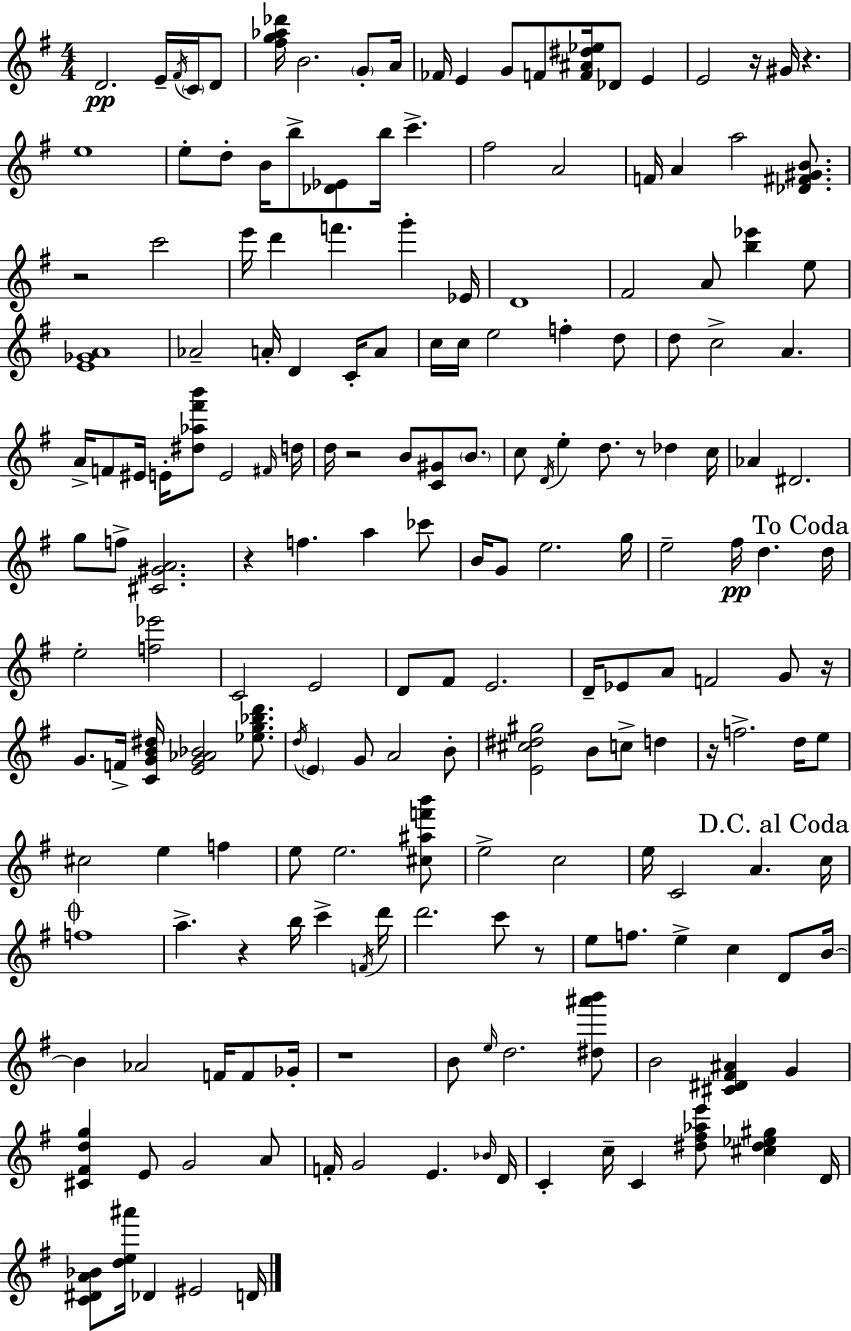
D4/h. E4/s {F#4/s} C4/s D4/e [F#5,G5,Ab5,Db6]/s B4/h. G4/e A4/s Fb4/s E4/q G4/e F4/e [F4,A#4,D#5,Eb5]/s Db4/e E4/q E4/h R/s G#4/s R/q. E5/w E5/e D5/e B4/s B5/e [Db4,Eb4]/e B5/s C6/q. F#5/h A4/h F4/s A4/q A5/h [Db4,F#4,G#4,B4]/e. R/h C6/h E6/s D6/q F6/q. G6/q Eb4/s D4/w F#4/h A4/e [B5,Eb6]/q E5/e [E4,Gb4,A4]/w Ab4/h A4/s D4/q C4/s A4/e C5/s C5/s E5/h F5/q D5/e D5/e C5/h A4/q. A4/s F4/e E#4/s E4/s [D#5,Ab5,F#6,B6]/e E4/h {F#4/s} D5/s D5/s R/h B4/e [C4,G#4]/e B4/e. C5/e {D4/s} E5/q D5/e. R/e Db5/q C5/s Ab4/q D#4/h. G5/e F5/e [C#4,G#4,A4]/h. R/q F5/q. A5/q Cb6/e B4/s G4/e E5/h. G5/s E5/h F#5/s D5/q. D5/s E5/h [F5,Eb6]/h C4/h E4/h D4/e F#4/e E4/h. D4/s Eb4/e A4/e F4/h G4/e R/s G4/e. F4/s [C4,G4,B4,D#5]/s [E4,G4,Ab4,Bb4]/h [Eb5,G5,Bb5,D6]/e. {D5/s} E4/q G4/e A4/h B4/e [E4,C#5,D#5,G#5]/h B4/e C5/e D5/q R/s F5/h. D5/s E5/e C#5/h E5/q F5/q E5/e E5/h. [C#5,A#5,F6,B6]/e E5/h C5/h E5/s C4/h A4/q. C5/s F5/w A5/q. R/q B5/s C6/q {F4/s} D6/s D6/h. C6/e R/e E5/e F5/e. E5/q C5/q D4/e B4/s B4/q Ab4/h F4/s F4/e Gb4/s R/w B4/e {E5/s} D5/h. [D#5,A#6,B6]/e B4/h [C#4,D#4,F#4,A#4]/q G4/q [C#4,F#4,D5,G5]/q E4/e G4/h A4/e F4/s G4/h E4/q. {Bb4/s} D4/s C4/q C5/s C4/q [D#5,F#5,Ab5,E6]/e [C#5,D#5,Eb5,G#5]/q D4/s [C4,D#4,A4,Bb4]/e [D5,E5,A#6]/s Db4/q E#4/h D4/s